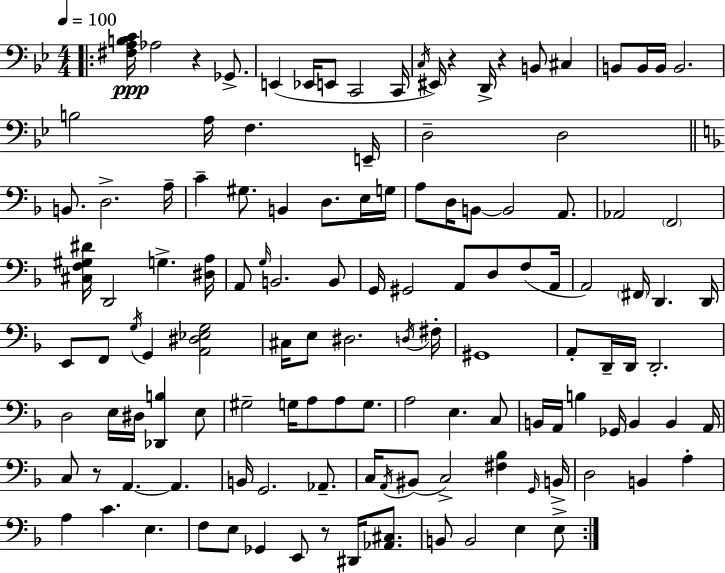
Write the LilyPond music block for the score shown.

{
  \clef bass
  \numericTimeSignature
  \time 4/4
  \key bes \major
  \tempo 4 = 100
  \repeat volta 2 { \bar ".|:" <fis a b c'>16\ppp aes2 r4 ges,8.-> | e,4( ees,16 e,8 c,2 c,16 | \acciaccatura { c16 }) eis,16 r4 d,16-> r4 b,8 cis4 | b,8 b,16 b,16 b,2. | \break b2 a16 f4. e,16-- | d2-- d2 | \bar "||" \break \key d \minor b,8. d2.-> a16-- | c'4-- gis8. b,4 d8. e16 g16 | a8 d16 b,8~ b,2 a,8. | aes,2 \parenthesize f,2 | \break <cis f gis dis'>16 d,2 g4.-> <dis a>16 | a,8 \grace { g16 } b,2. b,8 | g,16 gis,2 a,8 d8 f8( a,16 | a,2) \parenthesize fis,16 d,4. d,16 | \break e,8 f,8 \acciaccatura { g16 } g,4 <a, dis ees g>2 | cis16 e8 dis2. \acciaccatura { d16 } fis16-. | gis,1 | a,8-. d,16-- d,16 d,2.-. | \break d2 e16 dis16 <des, b>4 e8 | gis2-- g16 a8 a8 g8. | a2 e4. c8 | b,16 a,16 b4 ges,16 b,4 b,4 a,16 | \break c8 r8 a,4.~ a,4. | b,16 g,2. aes,8.-- | c16 \acciaccatura { a,16 }( bis,8 c2->) <fis bes>4 \grace { g,16 } b,16-> | d2 b,4 a4-. | \break a4 c'4. e4. | f8 e8 ges,4 e,8 r8 dis,16 <aes, cis>8. | b,8 b,2 e4 e8-> | }
}